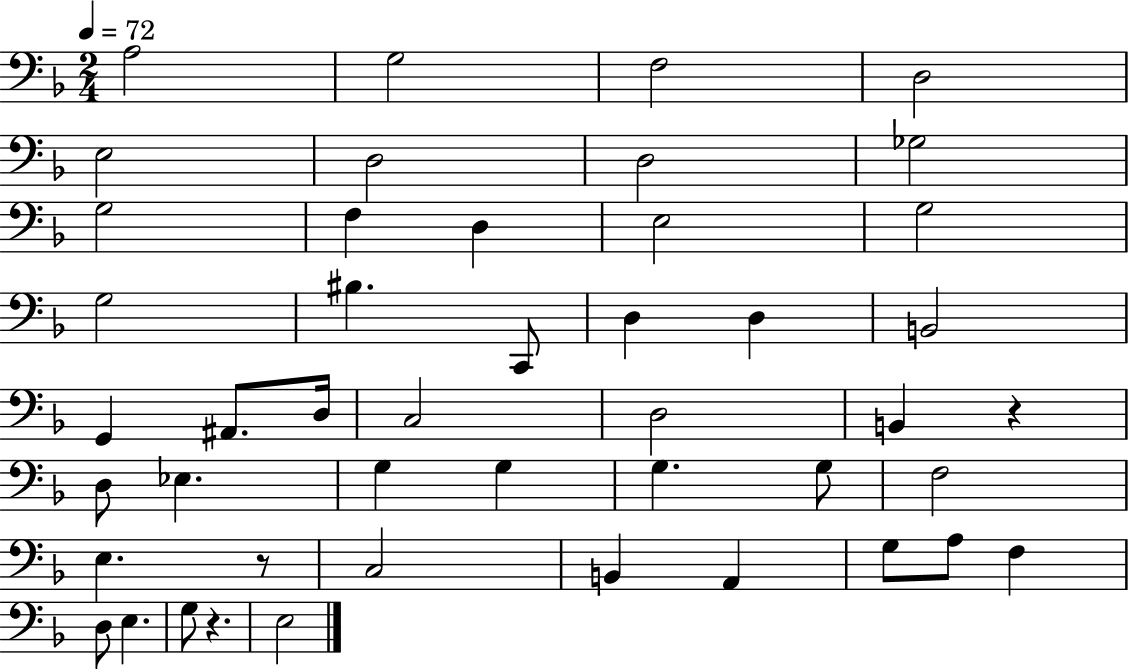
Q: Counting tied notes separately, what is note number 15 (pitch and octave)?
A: B#3